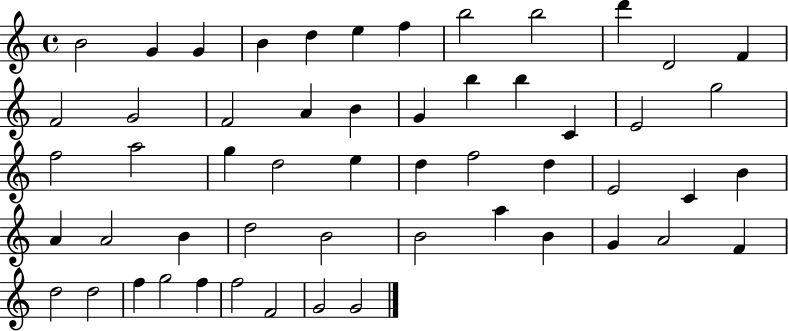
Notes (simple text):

B4/h G4/q G4/q B4/q D5/q E5/q F5/q B5/h B5/h D6/q D4/h F4/q F4/h G4/h F4/h A4/q B4/q G4/q B5/q B5/q C4/q E4/h G5/h F5/h A5/h G5/q D5/h E5/q D5/q F5/h D5/q E4/h C4/q B4/q A4/q A4/h B4/q D5/h B4/h B4/h A5/q B4/q G4/q A4/h F4/q D5/h D5/h F5/q G5/h F5/q F5/h F4/h G4/h G4/h